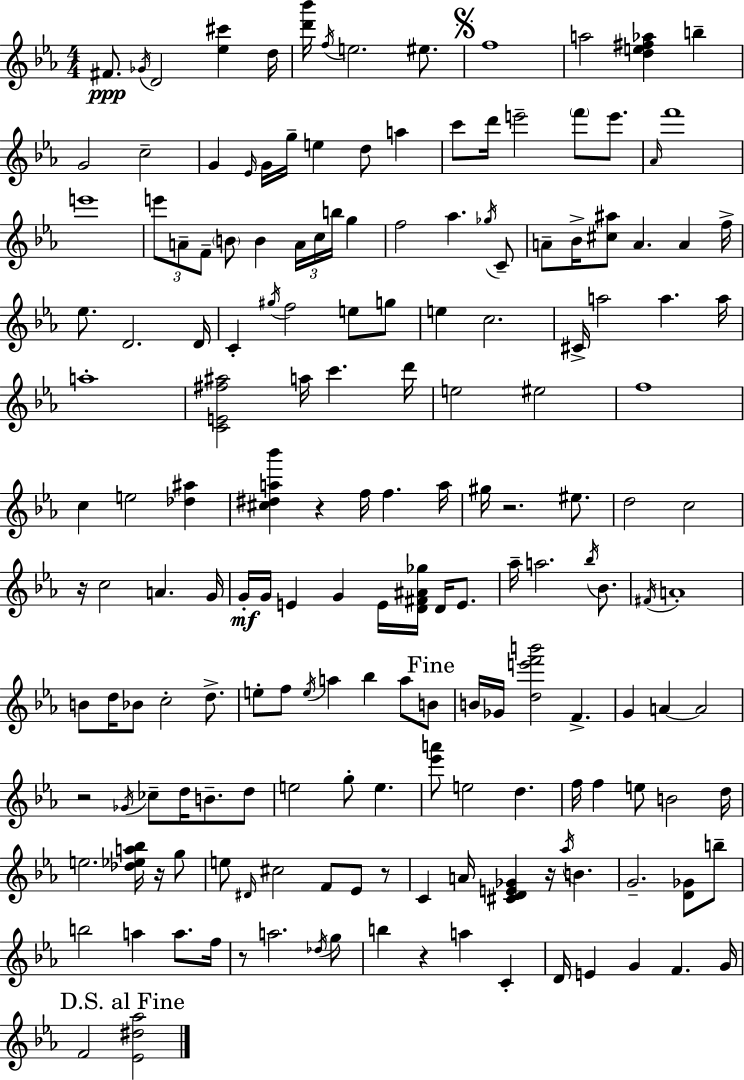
X:1
T:
M:4/4
L:1/8
K:Eb
!ppp!^F3/2 {/_G/2} D4 [e^c']2 d/2 | [d'b']/2 {/f/2} =e6 ^e3/2 !segno!| f8 | =a4 [d=e^f_a]2 !tenuto!=b2 |
G4 !tenuto!c4 | G2 {E/2} G/2 !tenuto!g/2 =e2 d =a2 | c' d'/2 !tenuto!=e'4 f' =e'3/2 | {A/2} f'8 |
=e'8 | (3=e' !tenuto!=A !tenuto!F =B =B2 (3=A/2 c/2 =b/2 g2 | f4 a3 {/_g/2} !tenuto!C | !tenuto!=A !accent!B/2 [^c^a] =A3 =A2 !accent!f/2 |
e3/2 D6 D/2 | .C2 {/^g/2} f4 =e =g | =e2 c6 | !accent!^C/2 =a4 =a3 =a/2 |
.=a8 | [C=E^f^a]4 =a/2 c'3 d'/2 | =e4 ^e4 | f8 |
c2 =e4 [_d^a]2 | [^c^d=ab']2 z2 f/2 f3 =a/2 | ^g/2 z6 ^e3/2 | d4 c4 |
z/2 c4 =A3 G/2 | !mf!.G/2 G/2 =E2 G2 =E/2 [D^F^A_g]/2 D/2 =E3/2 | !tenuto!a/2 =a6 {/b/2} B3/2 | {/^F/2} .=A8 |
=B d/2 _B .c4 !accent!d3/2 | .=e f {/=e/2} =a2 b2 =a =B "^Fine"| =B/2 _G/2 [d=e'f'=b']4 !accent!F3 | G2 =A2- =A4 |
z4 {/_G/2} !tenuto!_c d/2 !tenuto!=B3/2 d | =e4 .g =e3 | [e'=a'] =e4 d3 | f/2 f2 =e =B4 d/2 |
=e6 [_d_e=ab]/2 z/2 g | =e {^D/2} ^c4 F _E z | C2 =A/2 [^CD=E_G]2 z/2 {/_a/2} =B3 | !tenuto!G6 [D_G] !tenuto!=b |
=b4 =a2 =a3/2 f/2 | z =a6 {/_d/2} g | =b2 z2 =a2 .C2 | D/2 =E2 G2 F3 G/2 |
F4 [E^da]4 "^D.S. al Fine"|]